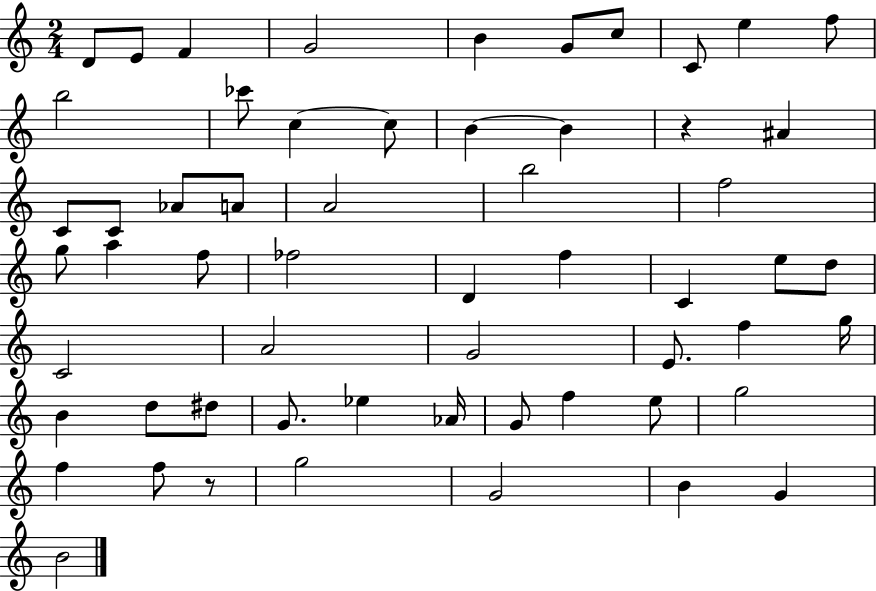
D4/e E4/e F4/q G4/h B4/q G4/e C5/e C4/e E5/q F5/e B5/h Cb6/e C5/q C5/e B4/q B4/q R/q A#4/q C4/e C4/e Ab4/e A4/e A4/h B5/h F5/h G5/e A5/q F5/e Fb5/h D4/q F5/q C4/q E5/e D5/e C4/h A4/h G4/h E4/e. F5/q G5/s B4/q D5/e D#5/e G4/e. Eb5/q Ab4/s G4/e F5/q E5/e G5/h F5/q F5/e R/e G5/h G4/h B4/q G4/q B4/h